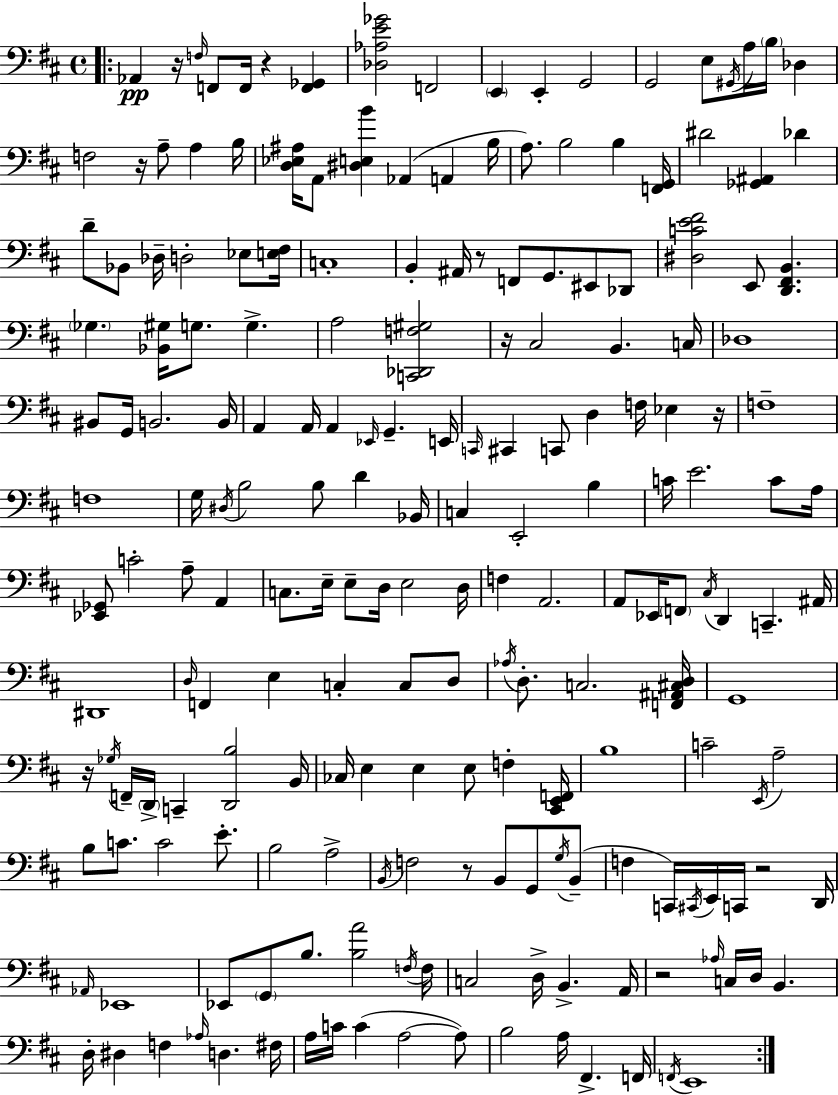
Ab2/q R/s {F3/s} F2/e F2/s R/q [F2,Gb2]/q [Db3,Ab3,E4,Gb4]/h F2/h E2/q E2/q G2/h G2/h E3/e {G#2/s} A3/s B3/s Db3/q F3/h R/s A3/e A3/q B3/s [D3,Eb3,A#3]/s A2/e [D#3,E3,B4]/q Ab2/q A2/q B3/s A3/e. B3/h B3/q [F2,G2]/s D#4/h [Gb2,A#2]/q Db4/q D4/e Bb2/e Db3/s D3/h Eb3/e [E3,F#3]/s C3/w B2/q A#2/s R/e F2/e G2/e. E#2/e Db2/e [D#3,C4,E4,F#4]/h E2/e [D2,F#2,B2]/q. Gb3/q. [Bb2,G#3]/s G3/e. G3/q. A3/h [C2,Db2,F3,G#3]/h R/s C#3/h B2/q. C3/s Db3/w B#2/e G2/s B2/h. B2/s A2/q A2/s A2/q {Eb2/s} G2/q. E2/s {C2/s} C#2/q C2/e D3/q F3/s Eb3/q R/s F3/w F3/w G3/s {D#3/s} B3/h B3/e D4/q Bb2/s C3/q E2/h B3/q C4/s E4/h. C4/e A3/s [Eb2,Gb2]/e C4/h A3/e A2/q C3/e. E3/s E3/e D3/s E3/h D3/s F3/q A2/h. A2/e Eb2/s F2/e {C#3/s} D2/q C2/q. A#2/s D#2/w {D3/s} F2/q E3/q C3/q C3/e D3/e {Ab3/s} D3/e. C3/h. [F2,A#2,C#3,D3]/s G2/w R/s {Gb3/s} F2/s D2/s C2/q [D2,B3]/h B2/s Cb3/s E3/q E3/q E3/e F3/q [C#2,E2,F2]/s B3/w C4/h {E2/s} A3/h B3/e C4/e. C4/h E4/e. B3/h A3/h {B2/s} F3/h R/e B2/e G2/e {G3/s} B2/e F3/q C2/s {C#2/s} E2/s C2/s R/h D2/s {Ab2/s} Eb2/w Eb2/e G2/e B3/e. [B3,A4]/h {F3/s} F3/s C3/h D3/s B2/q. A2/s R/h {Ab3/s} C3/s D3/s B2/q. D3/s D#3/q F3/q {Ab3/s} D3/q. F#3/s A3/s C4/s C4/q A3/h A3/e B3/h A3/s F#2/q. F2/s {F2/s} E2/w